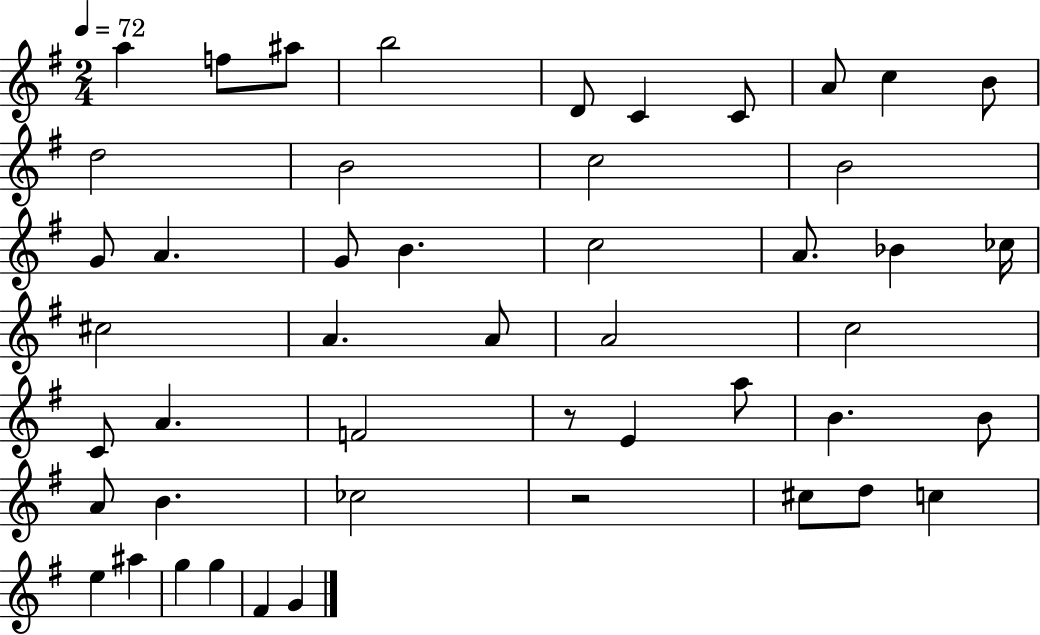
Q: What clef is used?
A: treble